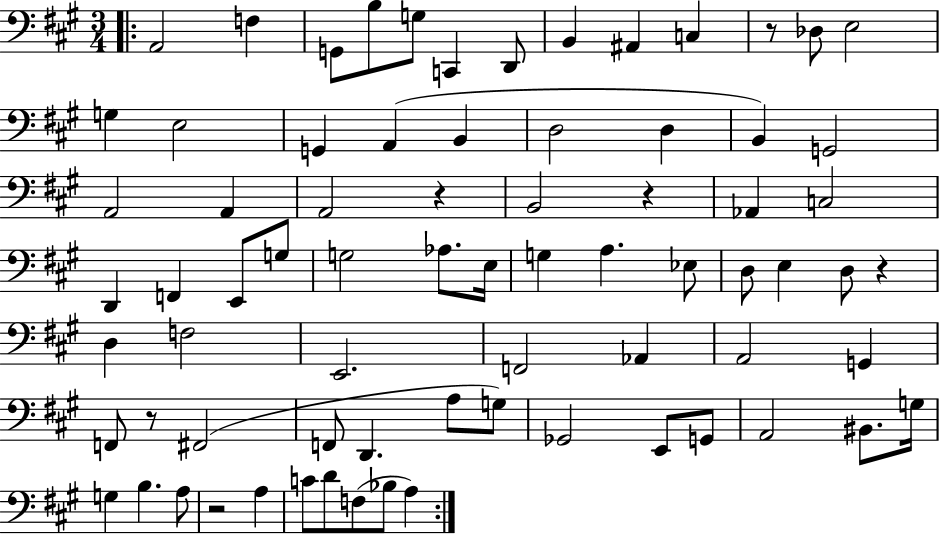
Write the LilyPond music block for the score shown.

{
  \clef bass
  \numericTimeSignature
  \time 3/4
  \key a \major
  \repeat volta 2 { \bar ".|:" a,2 f4 | g,8 b8 g8 c,4 d,8 | b,4 ais,4 c4 | r8 des8 e2 | \break g4 e2 | g,4 a,4( b,4 | d2 d4 | b,4) g,2 | \break a,2 a,4 | a,2 r4 | b,2 r4 | aes,4 c2 | \break d,4 f,4 e,8 g8 | g2 aes8. e16 | g4 a4. ees8 | d8 e4 d8 r4 | \break d4 f2 | e,2. | f,2 aes,4 | a,2 g,4 | \break f,8 r8 fis,2( | f,8 d,4. a8 g8) | ges,2 e,8 g,8 | a,2 bis,8. g16 | \break g4 b4. a8 | r2 a4 | c'8 d'8 f8( bes8 a4) | }
}